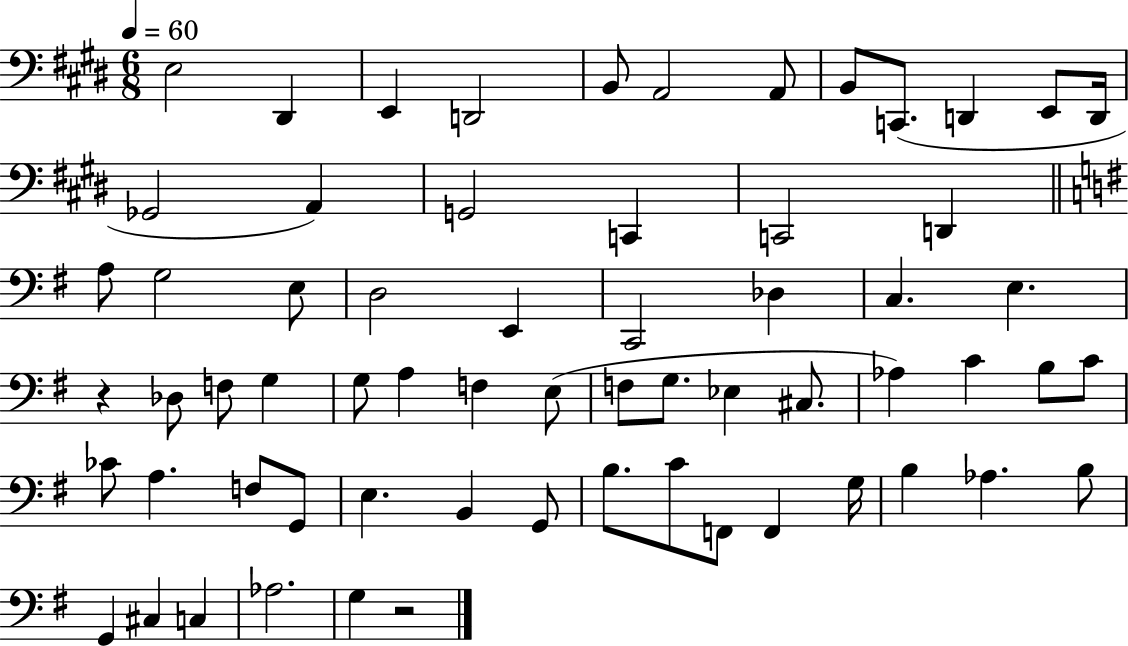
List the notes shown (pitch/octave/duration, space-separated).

E3/h D#2/q E2/q D2/h B2/e A2/h A2/e B2/e C2/e. D2/q E2/e D2/s Gb2/h A2/q G2/h C2/q C2/h D2/q A3/e G3/h E3/e D3/h E2/q C2/h Db3/q C3/q. E3/q. R/q Db3/e F3/e G3/q G3/e A3/q F3/q E3/e F3/e G3/e. Eb3/q C#3/e. Ab3/q C4/q B3/e C4/e Cb4/e A3/q. F3/e G2/e E3/q. B2/q G2/e B3/e. C4/e F2/e F2/q G3/s B3/q Ab3/q. B3/e G2/q C#3/q C3/q Ab3/h. G3/q R/h